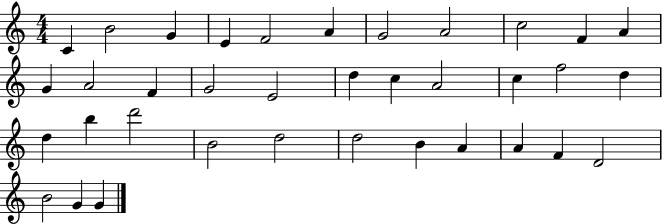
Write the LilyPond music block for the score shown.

{
  \clef treble
  \numericTimeSignature
  \time 4/4
  \key c \major
  c'4 b'2 g'4 | e'4 f'2 a'4 | g'2 a'2 | c''2 f'4 a'4 | \break g'4 a'2 f'4 | g'2 e'2 | d''4 c''4 a'2 | c''4 f''2 d''4 | \break d''4 b''4 d'''2 | b'2 d''2 | d''2 b'4 a'4 | a'4 f'4 d'2 | \break b'2 g'4 g'4 | \bar "|."
}